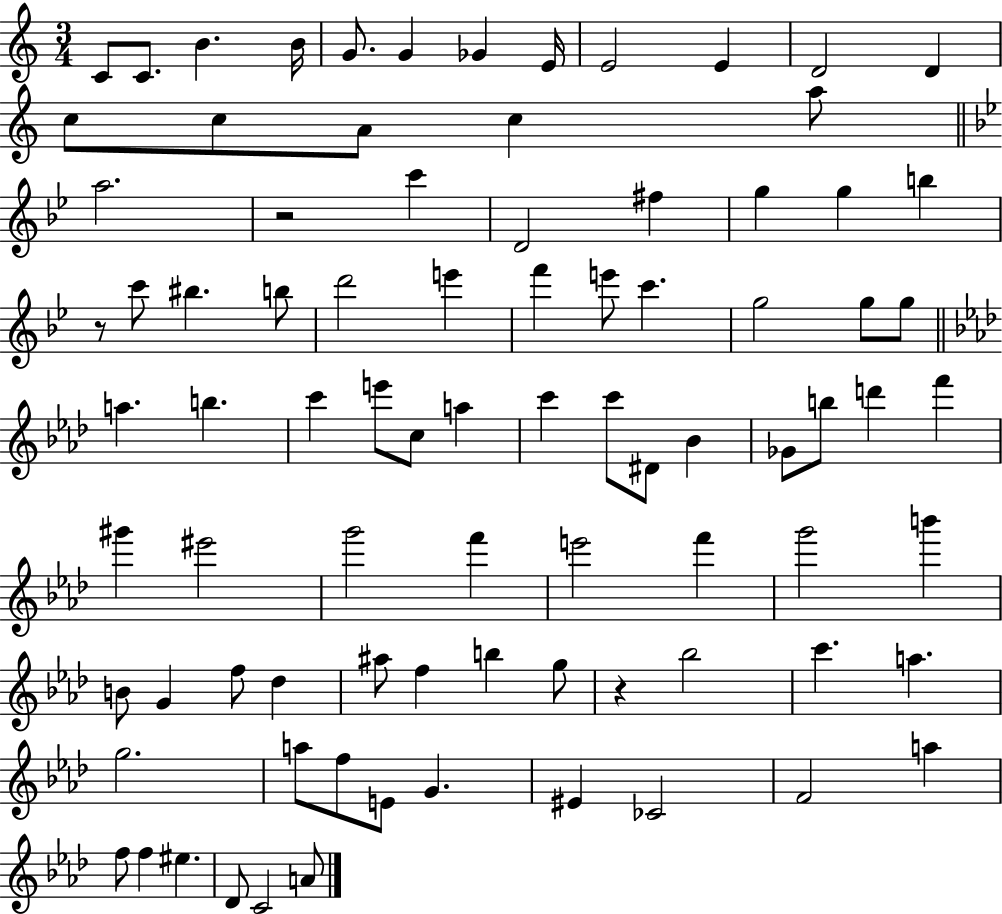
{
  \clef treble
  \numericTimeSignature
  \time 3/4
  \key c \major
  c'8 c'8. b'4. b'16 | g'8. g'4 ges'4 e'16 | e'2 e'4 | d'2 d'4 | \break c''8 c''8 a'8 c''4 a''8 | \bar "||" \break \key bes \major a''2. | r2 c'''4 | d'2 fis''4 | g''4 g''4 b''4 | \break r8 c'''8 bis''4. b''8 | d'''2 e'''4 | f'''4 e'''8 c'''4. | g''2 g''8 g''8 | \break \bar "||" \break \key f \minor a''4. b''4. | c'''4 e'''8 c''8 a''4 | c'''4 c'''8 dis'8 bes'4 | ges'8 b''8 d'''4 f'''4 | \break gis'''4 eis'''2 | g'''2 f'''4 | e'''2 f'''4 | g'''2 b'''4 | \break b'8 g'4 f''8 des''4 | ais''8 f''4 b''4 g''8 | r4 bes''2 | c'''4. a''4. | \break g''2. | a''8 f''8 e'8 g'4. | eis'4 ces'2 | f'2 a''4 | \break f''8 f''4 eis''4. | des'8 c'2 a'8 | \bar "|."
}